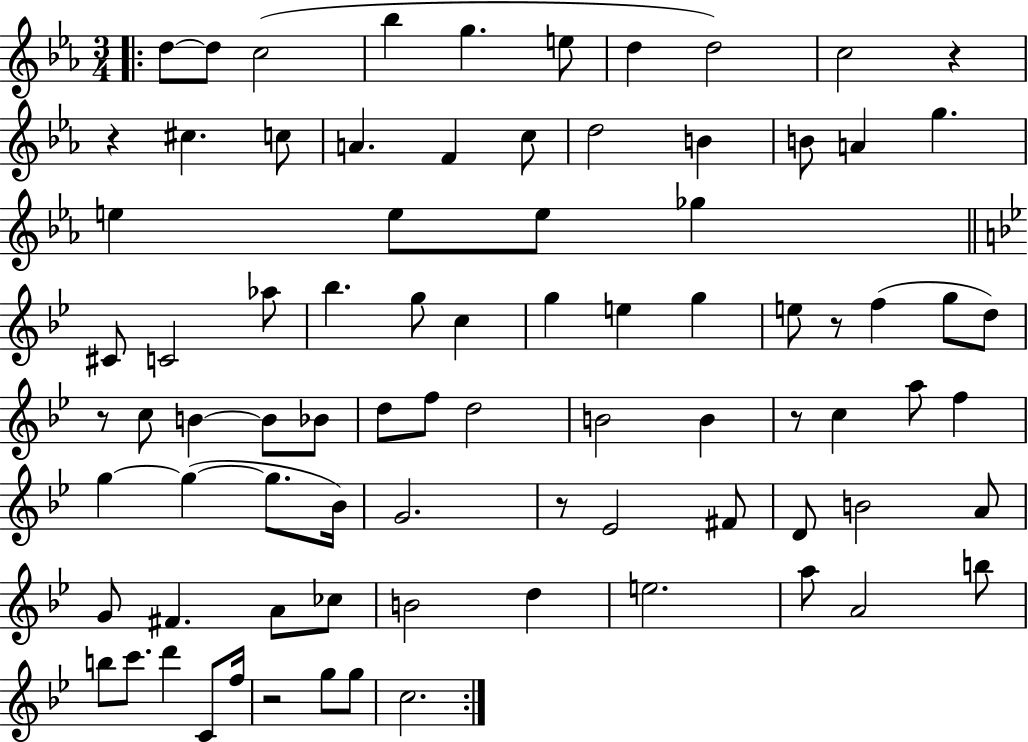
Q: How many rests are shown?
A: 7